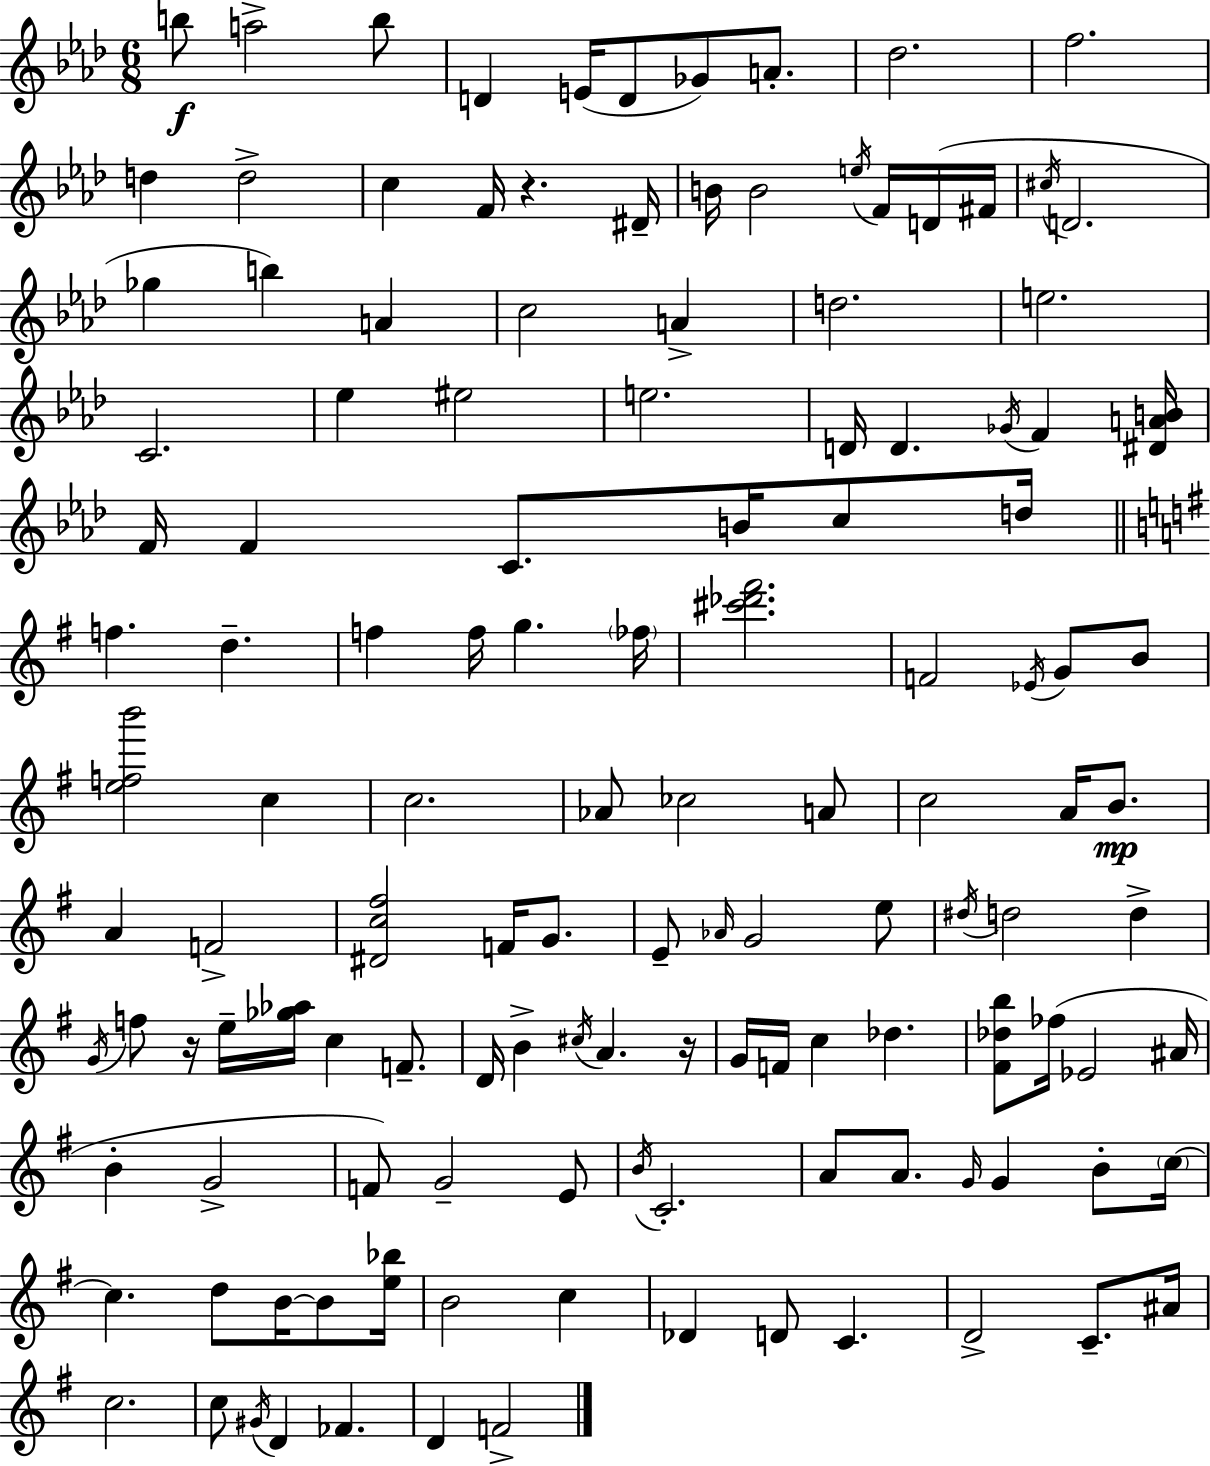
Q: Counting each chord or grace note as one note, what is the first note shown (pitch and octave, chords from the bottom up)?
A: B5